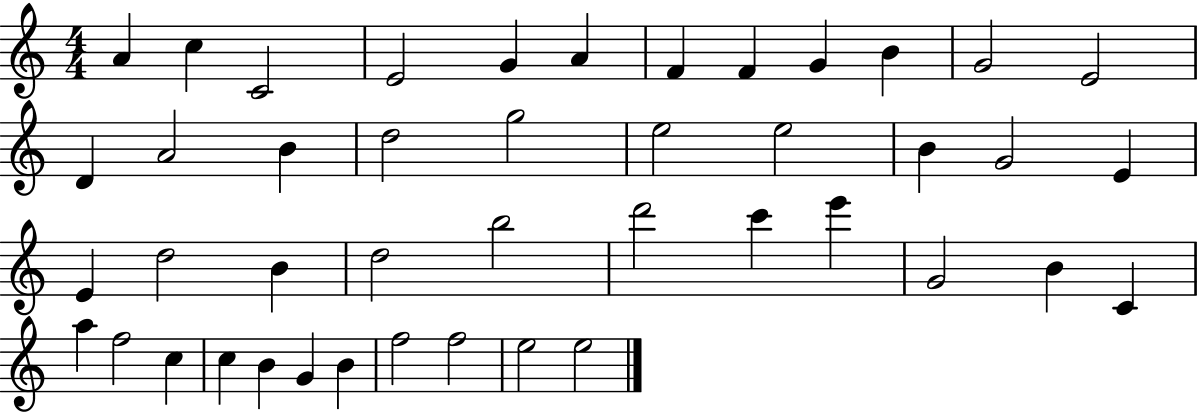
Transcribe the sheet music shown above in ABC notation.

X:1
T:
M:4/4
L:1/8
K:C
A2 c2 C4 | E4 G2 A2 | F2 F2 G2 B2 | G4 E4 |
D2 A4 B2 | d4 g4 | e4 e4 | B2 G4 E2 |
E2 d4 B2 | d4 b4 | d'4 c'2 e'2 | G4 B2 C2 |
a2 f4 c2 | c2 B2 G2 B2 | f4 f4 | e4 e4 |]